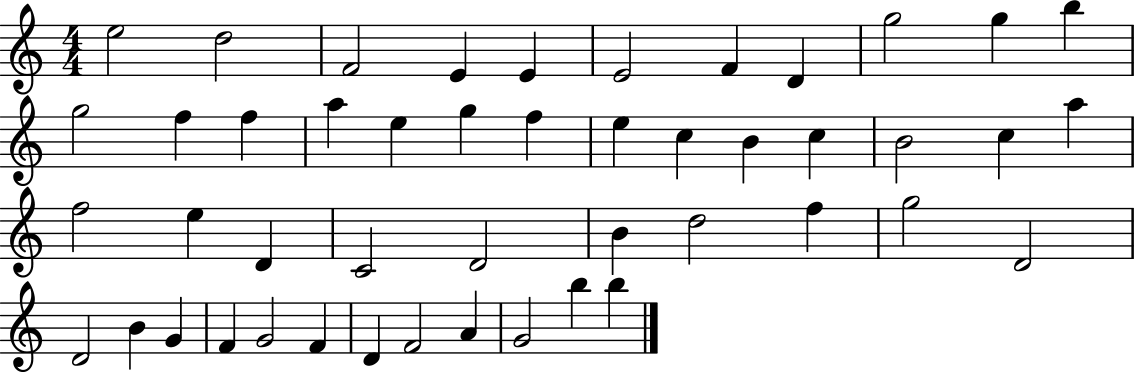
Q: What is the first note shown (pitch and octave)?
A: E5